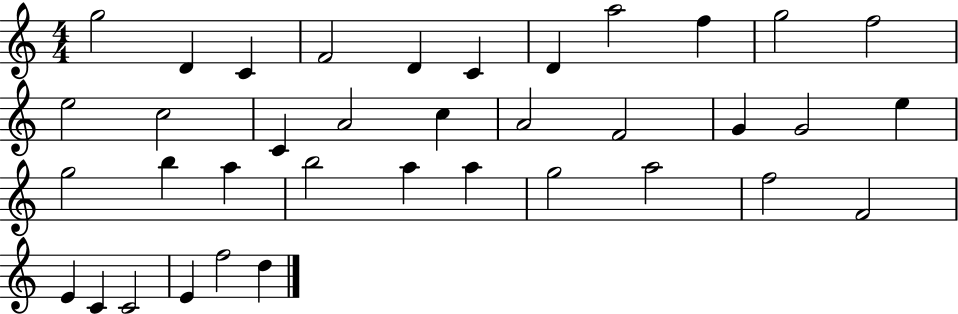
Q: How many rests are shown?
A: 0